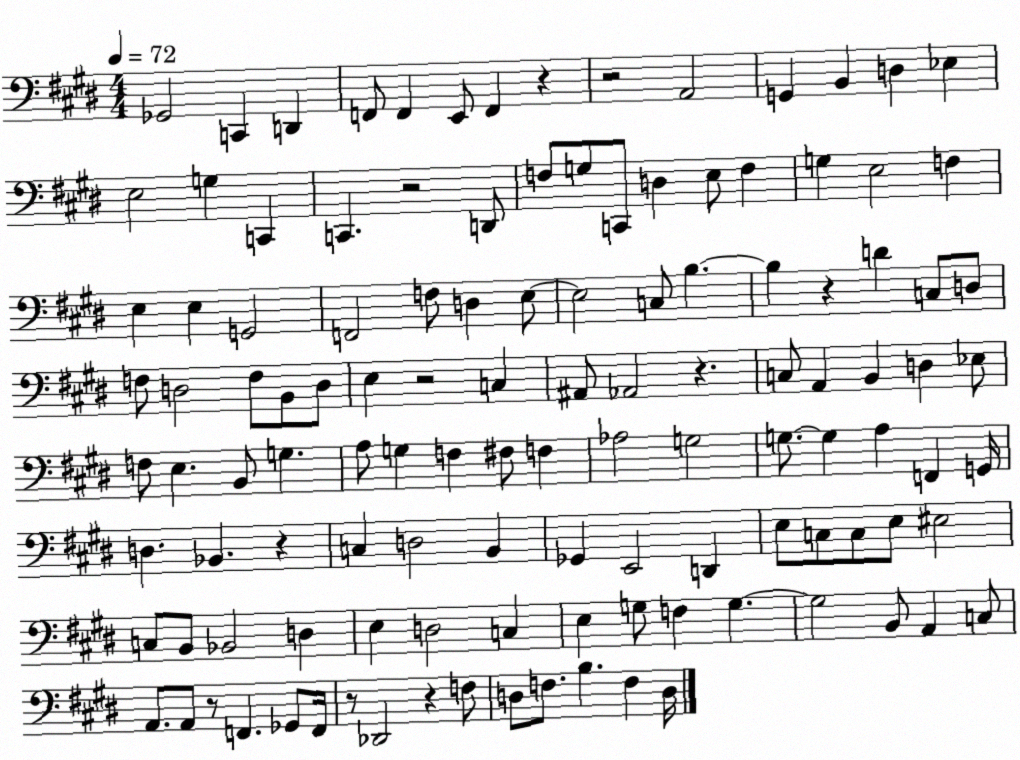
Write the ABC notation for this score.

X:1
T:
M:4/4
L:1/8
Q:1/4=72
K:E clef=bass
_G,,4 =C,,2 =D,,2 | =F,, =F,,2 E,, =F,,2 z2 | z4 A,,4 | =G,,2 B,,2 =D,2 _E,2 |
E,4 =G,2 =C,,2 | =C,,3 z4 =D,, | =F, =G, =C,, =D,2 E, =F,2 | =G,2 E,4 =F,2 |
E,2 E,2 =G,,4 | =F,,4 =F, =D,2 E,- | E,4 =C, B,3- | B,2 z2 =D2 =C, =D, |
=F, =D,4 =F, B,, =D, | E,2 z4 =C,2 | ^A,, _A,,4 z3 | =C, A,,2 B,,2 =D,2 _E, |
=F, E,3 B,, =G,3 | A, =G,2 =F,2 ^F, =F,2 | _A,4 =G,4 | =G,3/2- =G,2 A,2 =F,,2 =G,,/2 |
=D,3 _B,,3 z2 | =C,2 =D,4 B,,2 | _G,,2 E,,4 =D,,2 | E, =C, =C, E, ^E,4 |
=C, B,, _B,,4 =D,2 | E,2 =D,4 =C,2 | E,2 =G, =F,2 =G,3- | =G,4 B,, A,,2 =C, |
A,,3/2 A,, z =F,,3 _G,, =F,,/2 | z _D,,4 z2 =F, | =D, =F,3/2 B,3 =F,2 =D,/2 |]